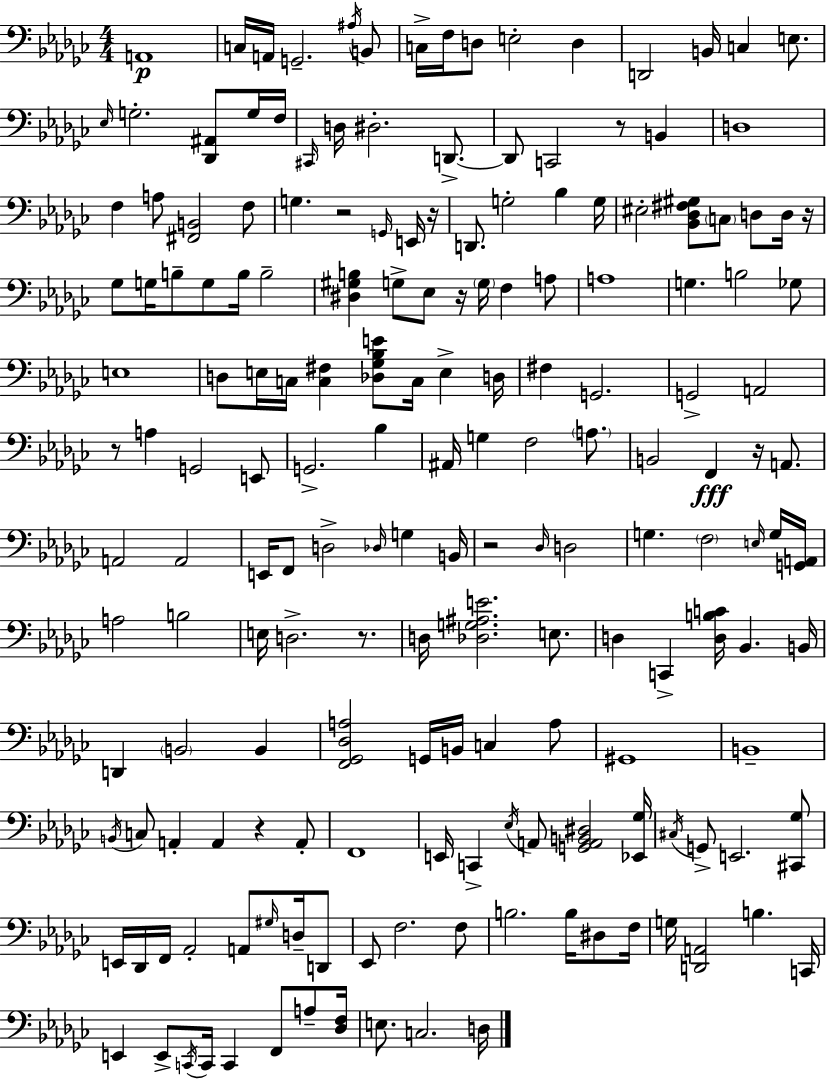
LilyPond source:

{
  \clef bass
  \numericTimeSignature
  \time 4/4
  \key ees \minor
  a,1\p | c16 a,16 g,2.-- \acciaccatura { ais16 } b,8 | c16-> f16 d8 e2-. d4 | d,2 b,16 c4 e8. | \break \grace { ees16 } g2.-. <des, ais,>8 g16 f16 | \grace { cis,16 } d16 dis2.-. d,8.->~ | d,8 c,2 r8 b,4 | d1 | \break f4 a8 <fis, b,>2 f8 | g4. r2 \grace { g,16 } e,16 r16 | d,8. g2-. bes4 g16 | eis2-. <bes, des fis gis>8 \parenthesize c8 d8 d16 r16 | \break ges8 g16 b8-- g8 b16 b2-- | <dis gis b>4 g8-> ees8 r16 \parenthesize g16 f4 a8 | a1 | g4. b2 ges8 | \break e1 | d8 e16 c16 <c fis>4 <des ges bes e'>8 c16 e4-> d16 | fis4 g,2. | g,2-> a,2 | \break r8 a4 g,2 e,8 | g,2.-> bes4 | ais,16 g4 f2 \parenthesize a8. | b,2 f,4\fff r16 a,8. | \break a,2 a,2 | e,16 f,8 d2-> \grace { des16 } g4 b,16 | r2 \grace { des16 } d2 | g4. \parenthesize f2 \grace { e16 } g16 <g, a,>16 | \break a2 b2 | e16 d2.-> r8. | d16 <des g ais e'>2. e8. | d4 c,4-> <d b c'>16 bes,4. b,16 | \break d,4 \parenthesize b,2 b,4 | <f, ges, des a>2 g,16 b,16 c4 a8 | gis,1 | b,1-- | \break \acciaccatura { b,16 } c8 a,4-. a,4 r4 a,8-. | f,1 | e,16 c,4-> \acciaccatura { ees16 } a,8 <g, a, b, dis>2 <ees, ges>16 | \acciaccatura { cis16 } g,8-> e,2. <cis, ges>8 | \break e,16 des,16 f,16 aes,2-. a,8 \grace { gis16 } d16-- d,8 | ees,8 f2. f8 | b2. b16 dis8 f16 | g16 <d, a,>2 b4. c,16 | \break e,4 e,8-> \acciaccatura { c,16 } c,16 c,4 f,8 a8-- <des f>16 | e8. c2. d16 | \bar "|."
}